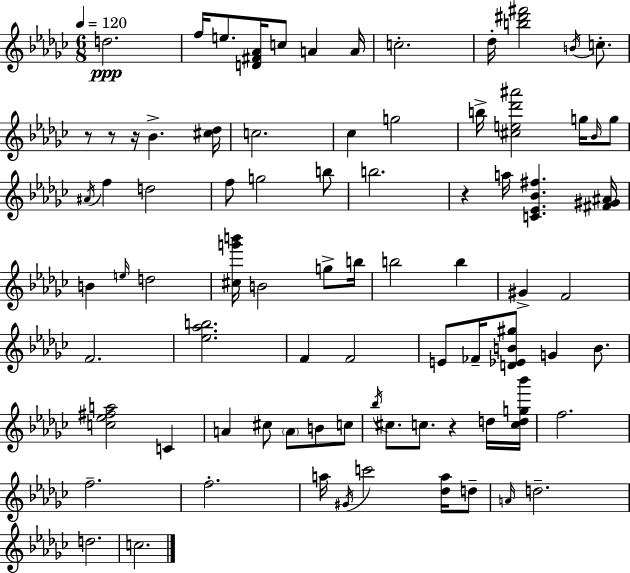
D5/h. F5/s E5/e. [D4,F#4,Ab4]/s C5/e A4/q A4/s C5/h. Db5/s [B5,D#6,F#6]/h {B4/s} C5/e. R/e R/e R/s Bb4/q. [C#5,Db5]/s C5/h. Cb5/q G5/h B5/s [C#5,E5,Db6,A#6]/h G5/s {Bb4/s} G5/e {A#4/s} F5/q D5/h F5/e G5/h B5/e B5/h. R/q A5/s [C4,Eb4,Bb4,F#5]/q. [F#4,G#4,A#4]/s B4/q {E5/s} D5/h [C#5,G6,B6]/s B4/h G5/e B5/s B5/h B5/q G#4/q F4/h F4/h. [Eb5,Ab5,B5]/h. F4/q F4/h E4/e Fb4/s [D4,Eb4,B4,G#5]/e G4/q B4/e. [C5,Eb5,F#5,A5]/h C4/q A4/q C#5/e A4/e B4/e C5/e {Bb5/s} C#5/e. C5/e. R/q D5/s [C5,D5,G5,Bb6]/s F5/h. F5/h. F5/h. A5/s {G#4/s} C6/h [Db5,A5]/s D5/e {A4/s} D5/h. D5/h. C5/h.